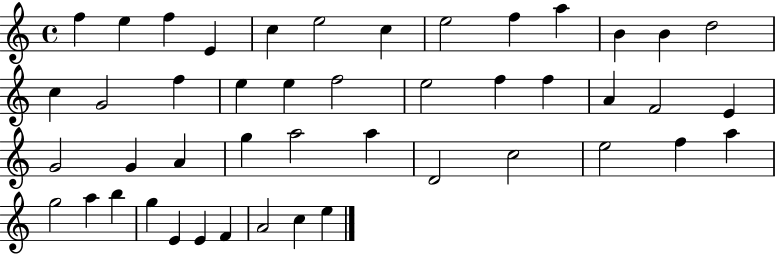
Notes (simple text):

F5/q E5/q F5/q E4/q C5/q E5/h C5/q E5/h F5/q A5/q B4/q B4/q D5/h C5/q G4/h F5/q E5/q E5/q F5/h E5/h F5/q F5/q A4/q F4/h E4/q G4/h G4/q A4/q G5/q A5/h A5/q D4/h C5/h E5/h F5/q A5/q G5/h A5/q B5/q G5/q E4/q E4/q F4/q A4/h C5/q E5/q